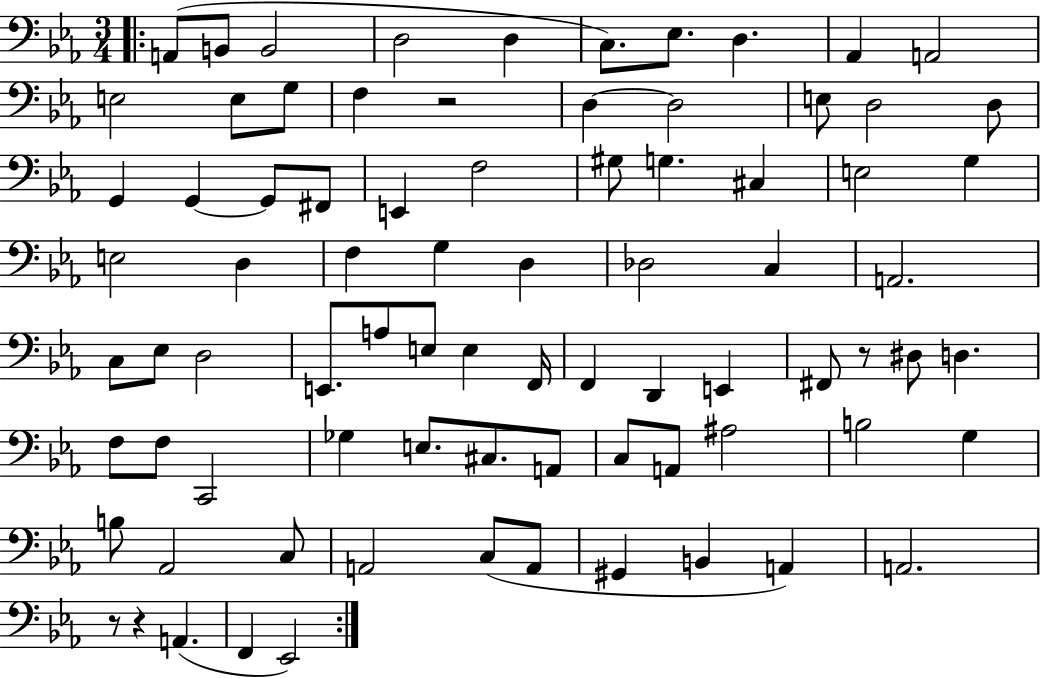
A2/e B2/e B2/h D3/h D3/q C3/e. Eb3/e. D3/q. Ab2/q A2/h E3/h E3/e G3/e F3/q R/h D3/q D3/h E3/e D3/h D3/e G2/q G2/q G2/e F#2/e E2/q F3/h G#3/e G3/q. C#3/q E3/h G3/q E3/h D3/q F3/q G3/q D3/q Db3/h C3/q A2/h. C3/e Eb3/e D3/h E2/e. A3/e E3/e E3/q F2/s F2/q D2/q E2/q F#2/e R/e D#3/e D3/q. F3/e F3/e C2/h Gb3/q E3/e. C#3/e. A2/e C3/e A2/e A#3/h B3/h G3/q B3/e Ab2/h C3/e A2/h C3/e A2/e G#2/q B2/q A2/q A2/h. R/e R/q A2/q. F2/q Eb2/h